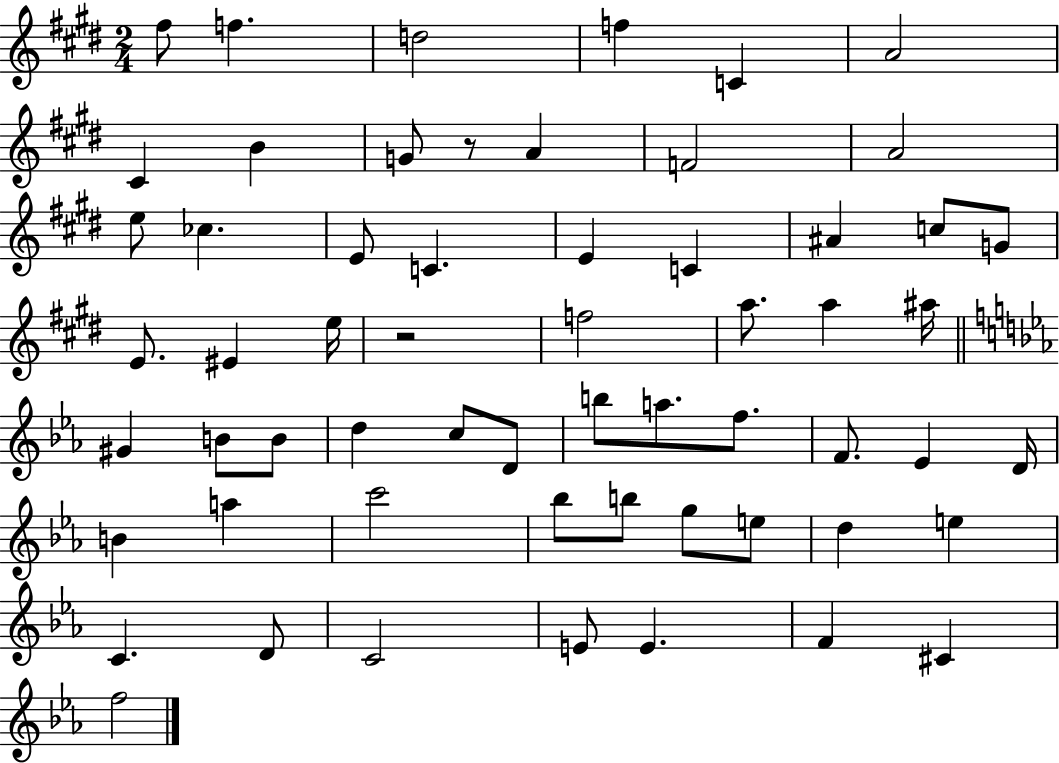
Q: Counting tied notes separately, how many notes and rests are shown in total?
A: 59